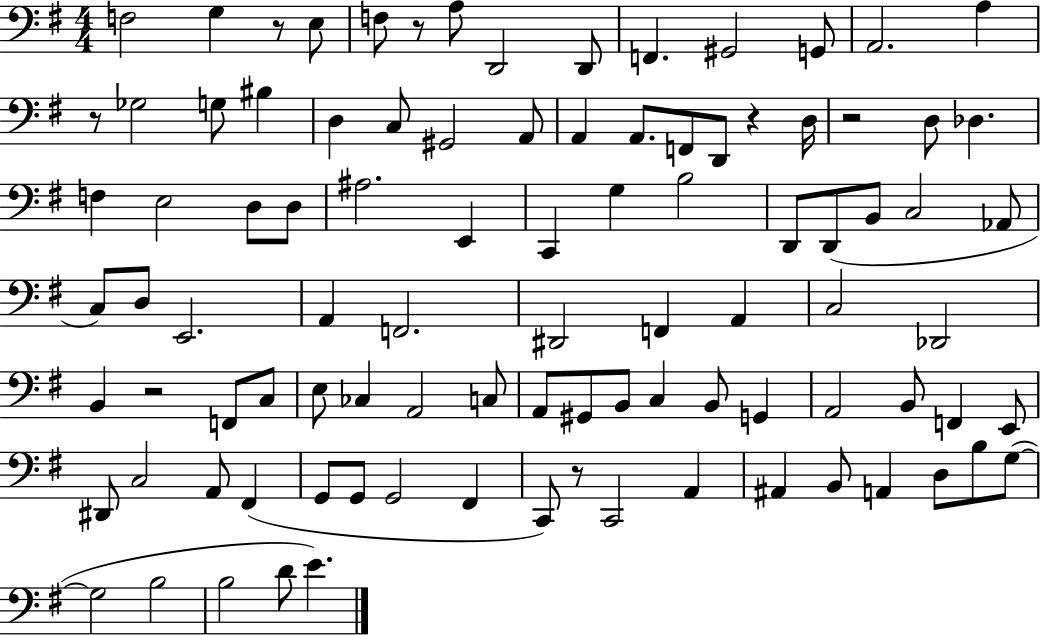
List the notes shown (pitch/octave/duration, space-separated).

F3/h G3/q R/e E3/e F3/e R/e A3/e D2/h D2/e F2/q. G#2/h G2/e A2/h. A3/q R/e Gb3/h G3/e B#3/q D3/q C3/e G#2/h A2/e A2/q A2/e. F2/e D2/e R/q D3/s R/h D3/e Db3/q. F3/q E3/h D3/e D3/e A#3/h. E2/q C2/q G3/q B3/h D2/e D2/e B2/e C3/h Ab2/e C3/e D3/e E2/h. A2/q F2/h. D#2/h F2/q A2/q C3/h Db2/h B2/q R/h F2/e C3/e E3/e Cb3/q A2/h C3/e A2/e G#2/e B2/e C3/q B2/e G2/q A2/h B2/e F2/q E2/e D#2/e C3/h A2/e F#2/q G2/e G2/e G2/h F#2/q C2/e R/e C2/h A2/q A#2/q B2/e A2/q D3/e B3/e G3/e G3/h B3/h B3/h D4/e E4/q.